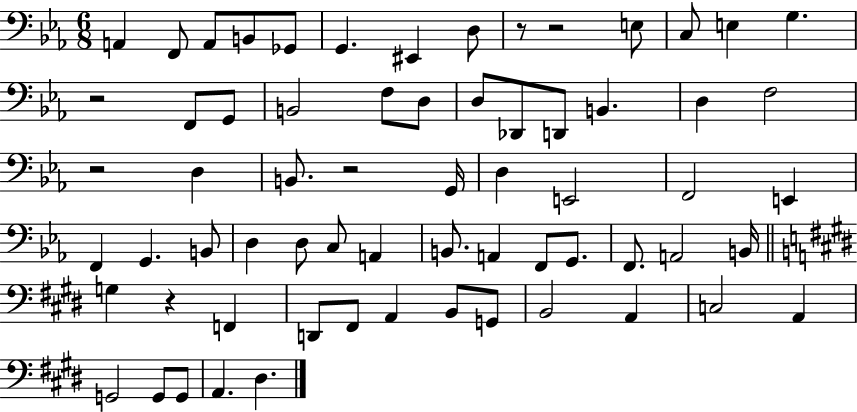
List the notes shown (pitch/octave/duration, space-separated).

A2/q F2/e A2/e B2/e Gb2/e G2/q. E#2/q D3/e R/e R/h E3/e C3/e E3/q G3/q. R/h F2/e G2/e B2/h F3/e D3/e D3/e Db2/e D2/e B2/q. D3/q F3/h R/h D3/q B2/e. R/h G2/s D3/q E2/h F2/h E2/q F2/q G2/q. B2/e D3/q D3/e C3/e A2/q B2/e. A2/q F2/e G2/e. F2/e. A2/h B2/s G3/q R/q F2/q D2/e F#2/e A2/q B2/e G2/e B2/h A2/q C3/h A2/q G2/h G2/e G2/e A2/q. D#3/q.